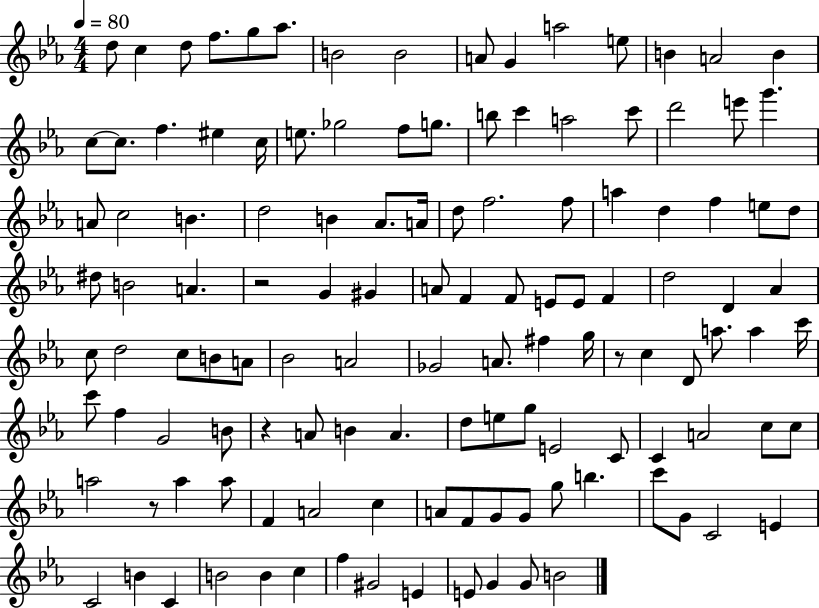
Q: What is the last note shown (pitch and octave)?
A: B4